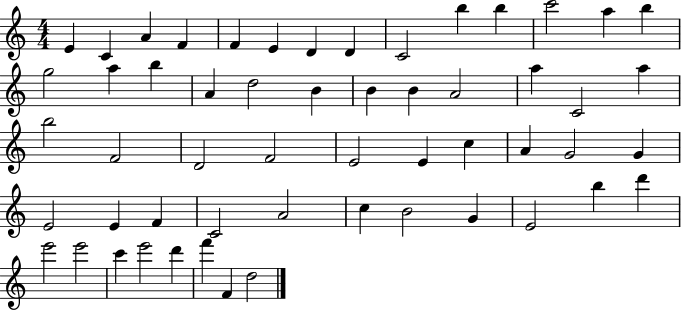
{
  \clef treble
  \numericTimeSignature
  \time 4/4
  \key c \major
  e'4 c'4 a'4 f'4 | f'4 e'4 d'4 d'4 | c'2 b''4 b''4 | c'''2 a''4 b''4 | \break g''2 a''4 b''4 | a'4 d''2 b'4 | b'4 b'4 a'2 | a''4 c'2 a''4 | \break b''2 f'2 | d'2 f'2 | e'2 e'4 c''4 | a'4 g'2 g'4 | \break e'2 e'4 f'4 | c'2 a'2 | c''4 b'2 g'4 | e'2 b''4 d'''4 | \break e'''2 e'''2 | c'''4 e'''2 d'''4 | f'''4 f'4 d''2 | \bar "|."
}